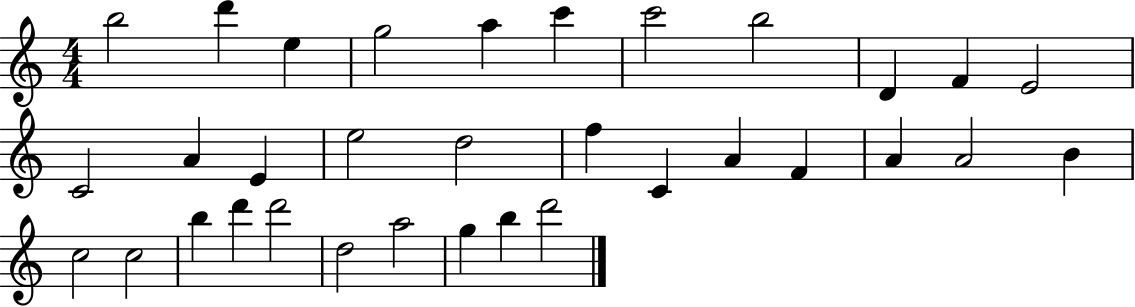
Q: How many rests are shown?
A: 0